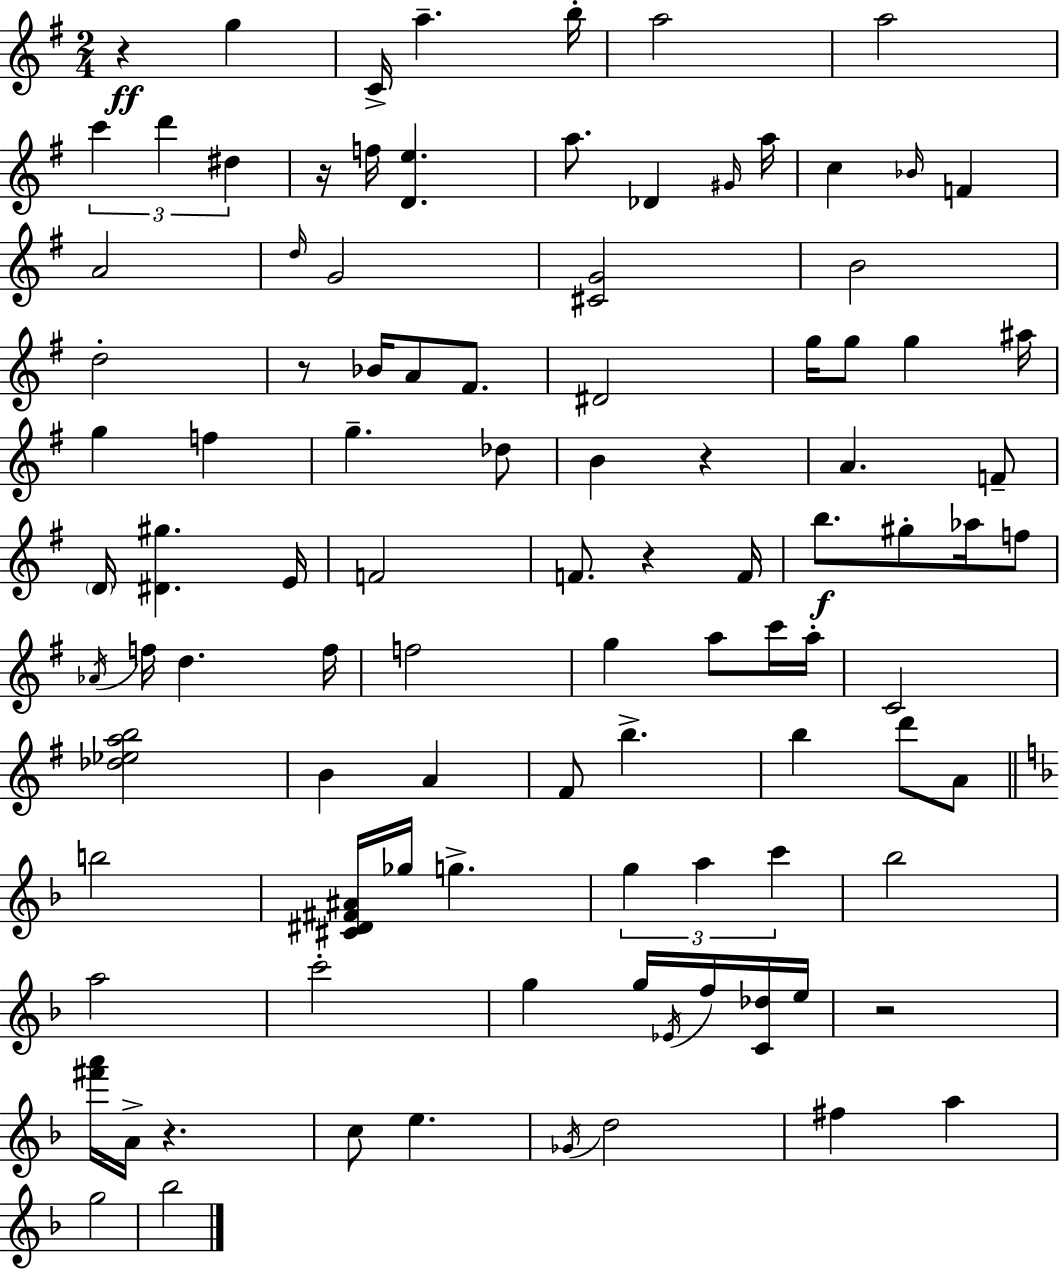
R/q G5/q C4/s A5/q. B5/s A5/h A5/h 3(C6/q D6/q D#5/q) R/s F5/s [D4,E5]/q. A5/e. Db4/q {G#4/s} A5/s C5/q {Bb4/s} F4/q A4/h {D5/s} G4/h [C#4,G4]/h B4/h D5/h R/e Bb4/s A4/e F#4/e. D#4/h G5/s G5/e G5/q A#5/s G5/q F5/q G5/q. Db5/e B4/q R/q A4/q. F4/e D4/s [D#4,G#5]/q. E4/s F4/h F4/e. R/q F4/s B5/e. G#5/e Ab5/s F5/e {Ab4/s} F5/s D5/q. F5/s F5/h G5/q A5/e C6/s A5/s C4/h [Db5,Eb5,A5,B5]/h B4/q A4/q F#4/e B5/q. B5/q D6/e A4/e B5/h [C#4,D#4,F#4,A#4]/s Gb5/s G5/q. 3(G5/q A5/q C6/q) Bb5/h A5/h C6/h G5/q G5/s {Eb4/s} F5/s [C4,Db5]/s E5/s R/h [F#6,A6]/s A4/s R/q. C5/e E5/q. {Gb4/s} D5/h F#5/q A5/q G5/h Bb5/h